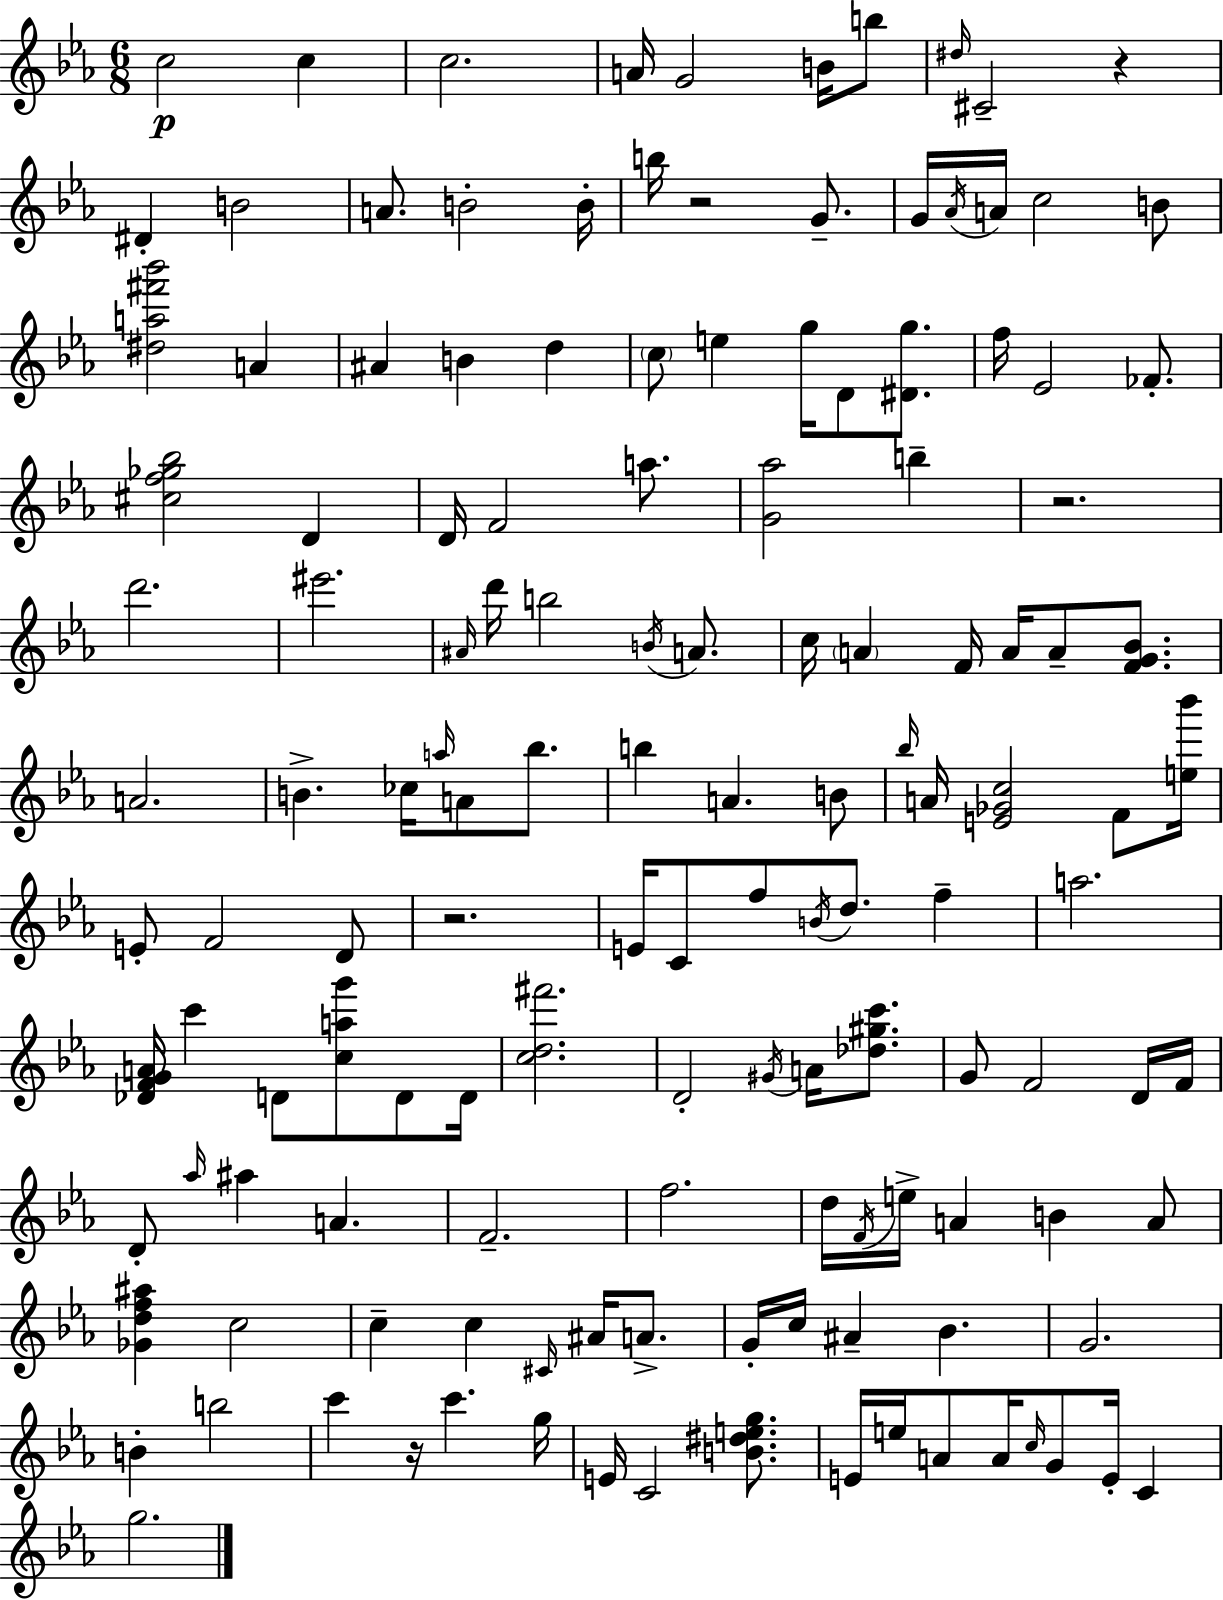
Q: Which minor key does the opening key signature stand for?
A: C minor